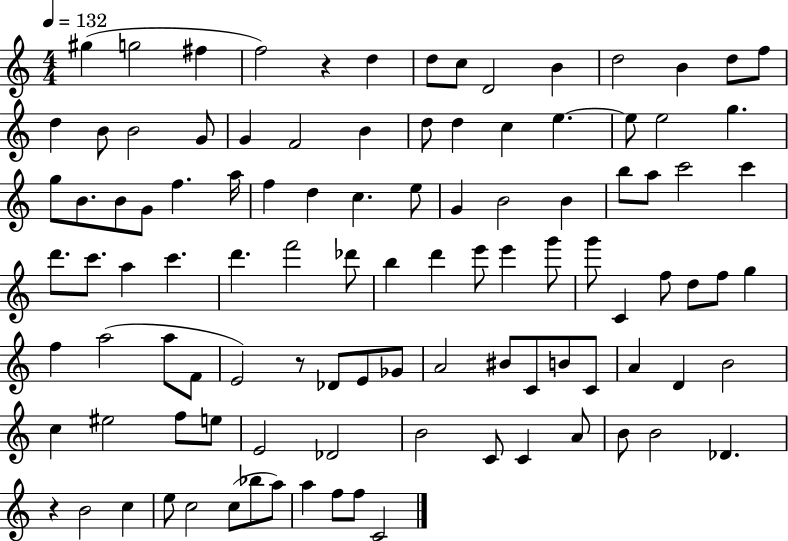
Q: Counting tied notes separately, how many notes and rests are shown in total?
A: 105